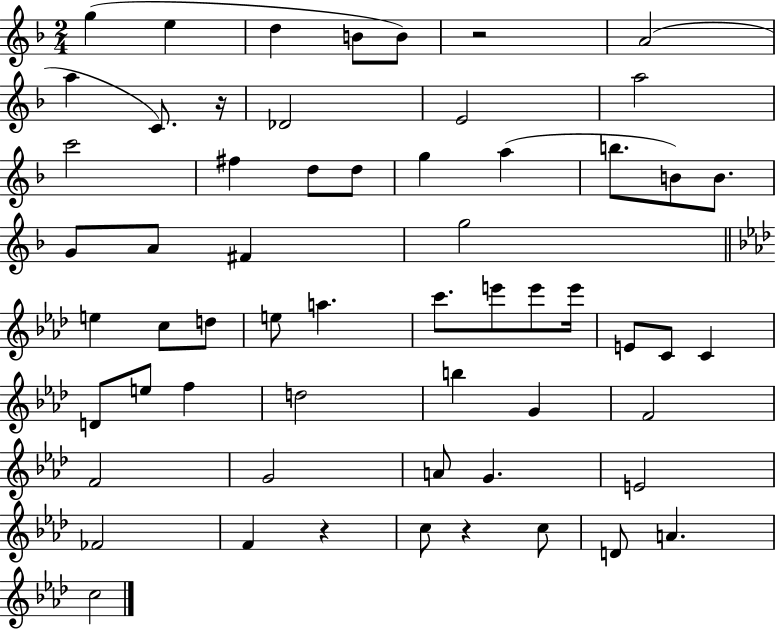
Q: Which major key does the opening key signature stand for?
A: F major